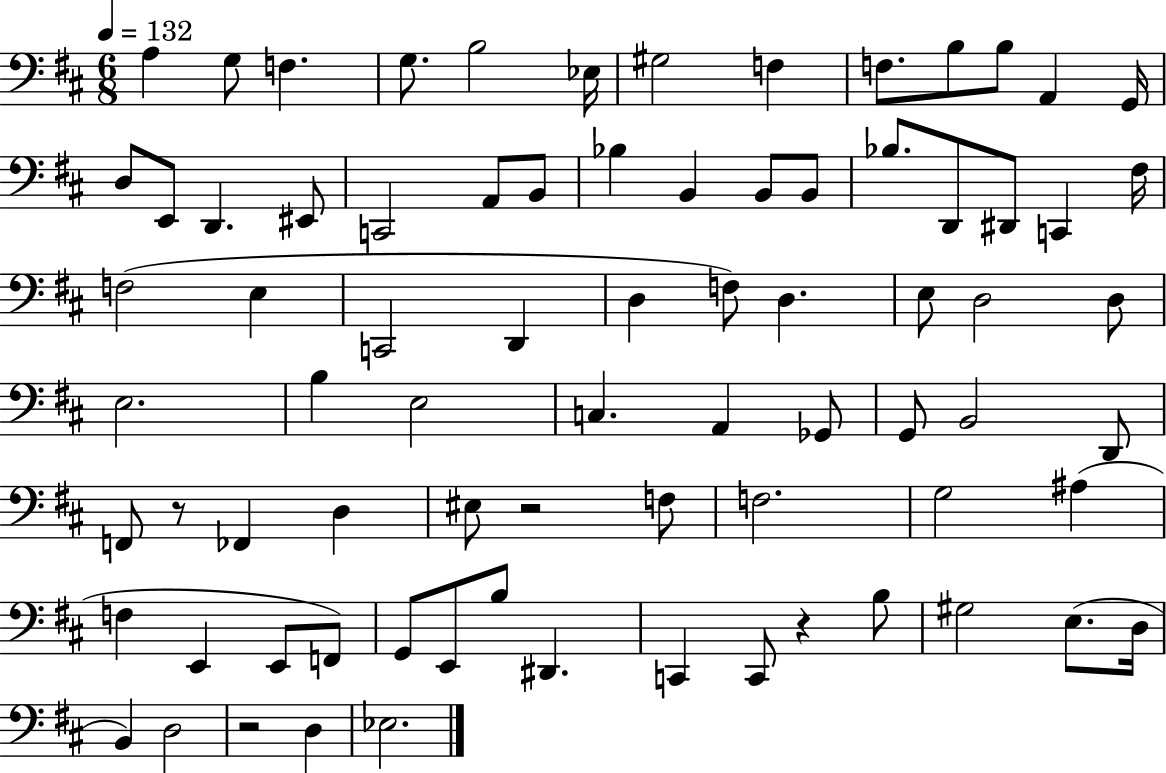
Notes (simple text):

A3/q G3/e F3/q. G3/e. B3/h Eb3/s G#3/h F3/q F3/e. B3/e B3/e A2/q G2/s D3/e E2/e D2/q. E#2/e C2/h A2/e B2/e Bb3/q B2/q B2/e B2/e Bb3/e. D2/e D#2/e C2/q F#3/s F3/h E3/q C2/h D2/q D3/q F3/e D3/q. E3/e D3/h D3/e E3/h. B3/q E3/h C3/q. A2/q Gb2/e G2/e B2/h D2/e F2/e R/e Fb2/q D3/q E#3/e R/h F3/e F3/h. G3/h A#3/q F3/q E2/q E2/e F2/e G2/e E2/e B3/e D#2/q. C2/q C2/e R/q B3/e G#3/h E3/e. D3/s B2/q D3/h R/h D3/q Eb3/h.